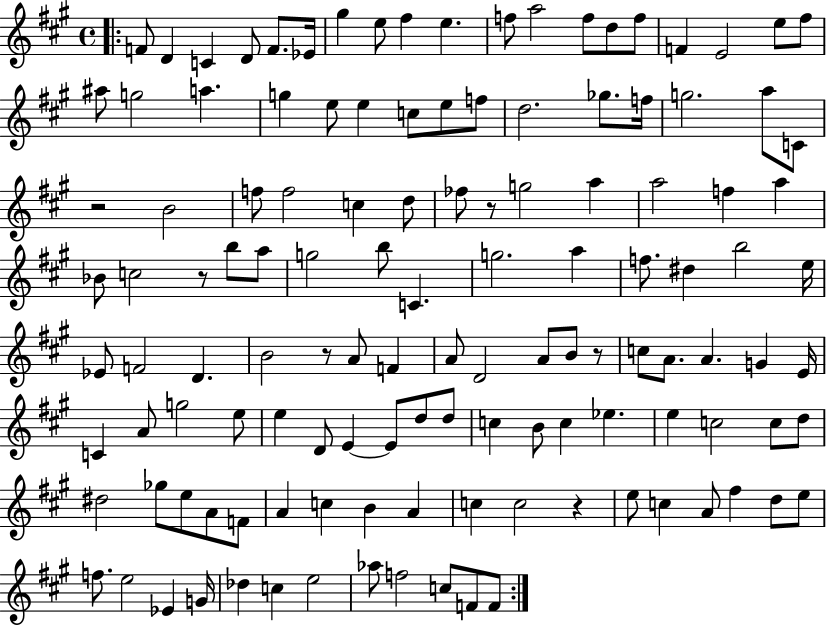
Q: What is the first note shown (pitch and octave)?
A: F4